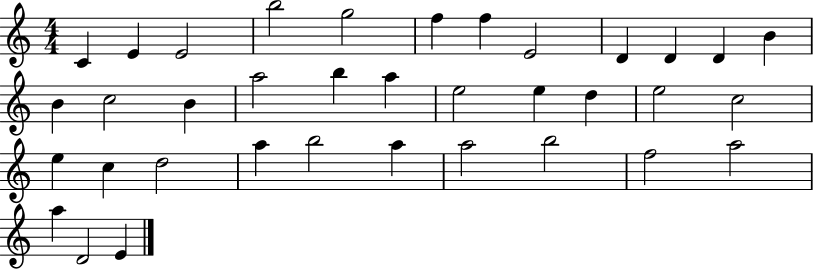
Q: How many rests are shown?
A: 0